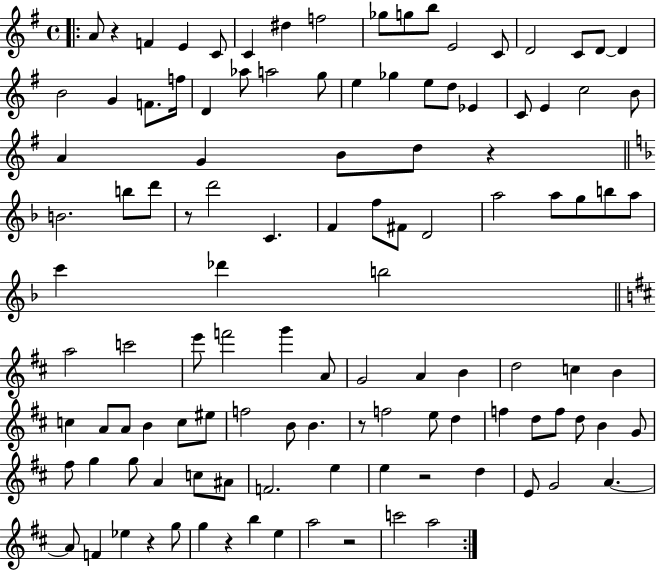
{
  \clef treble
  \time 4/4
  \defaultTimeSignature
  \key g \major
  \repeat volta 2 { \bar ".|:" a'8 r4 f'4 e'4 c'8 | c'4 dis''4 f''2 | ges''8 g''8 b''8 e'2 c'8 | d'2 c'8 d'8~ d'4 | \break b'2 g'4 f'8. f''16 | d'4 aes''8 a''2 g''8 | e''4 ges''4 e''8 d''8 ees'4 | c'8 e'4 c''2 b'8 | \break a'4 g'4 b'8 d''8 r4 | \bar "||" \break \key d \minor b'2. b''8 d'''8 | r8 d'''2 c'4. | f'4 f''8 fis'8 d'2 | a''2 a''8 g''8 b''8 a''8 | \break c'''4 des'''4 b''2 | \bar "||" \break \key d \major a''2 c'''2 | e'''8 f'''2 g'''4 a'8 | g'2 a'4 b'4 | d''2 c''4 b'4 | \break c''4 a'8 a'8 b'4 c''8 eis''8 | f''2 b'8 b'4. | r8 f''2 e''8 d''4 | f''4 d''8 f''8 d''8 b'4 g'8 | \break fis''8 g''4 g''8 a'4 c''8 ais'8 | f'2. e''4 | e''4 r2 d''4 | e'8 g'2 a'4.~ | \break a'8 f'4 ees''4 r4 g''8 | g''4 r4 b''4 e''4 | a''2 r2 | c'''2 a''2 | \break }
}